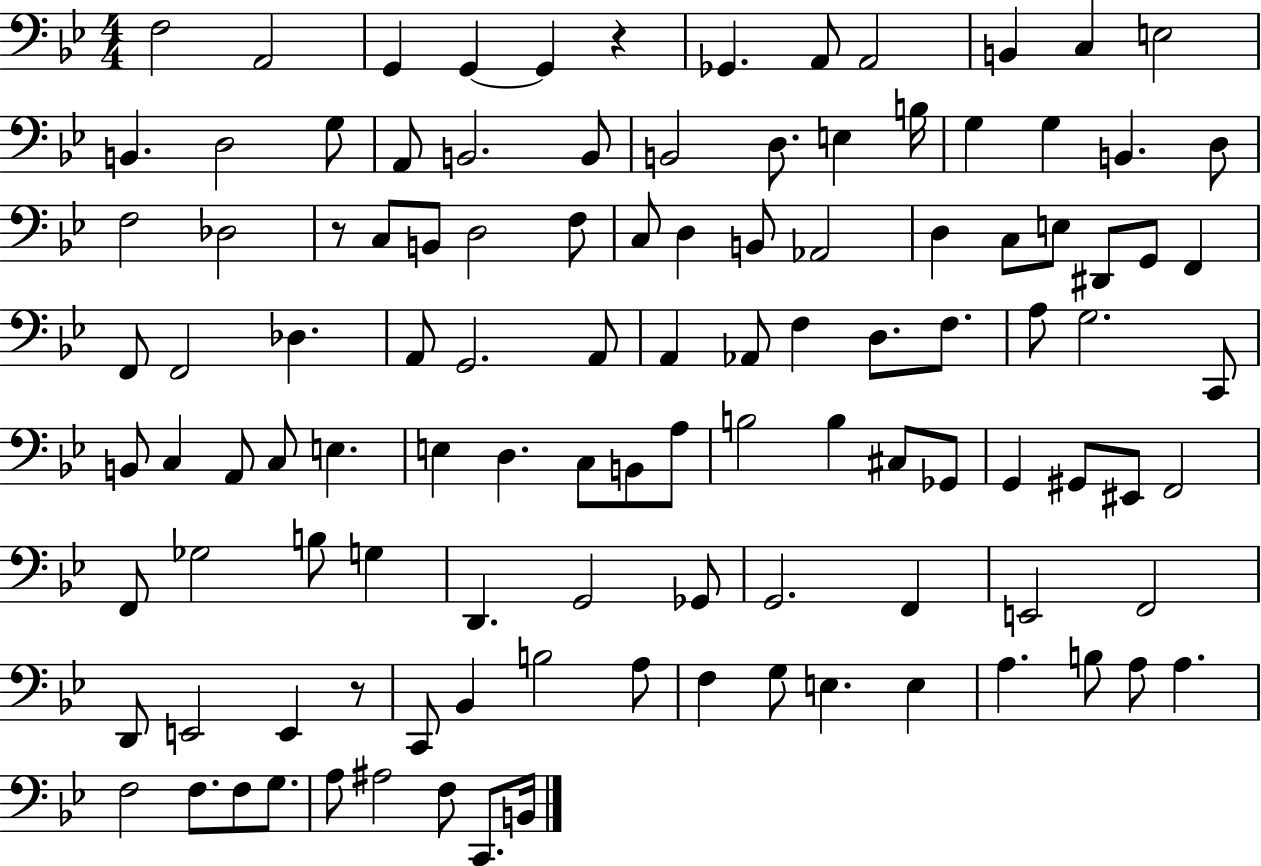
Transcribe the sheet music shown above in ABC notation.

X:1
T:
M:4/4
L:1/8
K:Bb clef=bass
F,4 A,,4 | G,,2 G,,2- G,,2 z2 | _G,,3 A,, A,,4 | =B,,2 C,2 =E,4 |
=B,,3 D,4 G, | A,, =B,,6 =B,, | =B,,4 D,3/2 =E,2 =B,/2 | G,2 G,2 =B,,3 D, |
F,4 _D,4 | z C, =B,, D,4 F, | C, D,2 =B,, _A,,4 | D,2 C, =E, ^D,, G,, F,,2 |
F,, F,,4 _D,3 | A,, G,,6 A,, | A,,2 _A,, F,2 D,3/2 F,3/2 | A, G,6 C,, |
=B,, C,2 A,, C, =E,3 | =E,2 D,3 C, =B,, A, | =B,4 =B,2 ^C, _G,, | G,,2 ^G,, ^E,, F,,4 |
F,, _G,4 =B, =G,2 | D,,3 G,,4 _G,, | G,,6 F,,2 | =E,,4 F,,4 |
D,, =E,,4 =E,,2 z | C,, B,,2 =B,4 A, | F,2 G, =E,3 =E,2 | A,3 =B, A, A,3 |
F,4 F,3/2 F, G,3/2 | A, ^A,4 F, C,,3/2 =B,,/2 |]